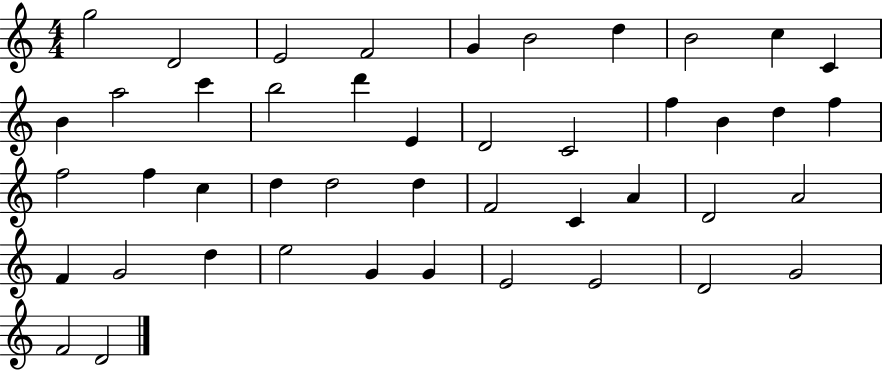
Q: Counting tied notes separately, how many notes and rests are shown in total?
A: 45